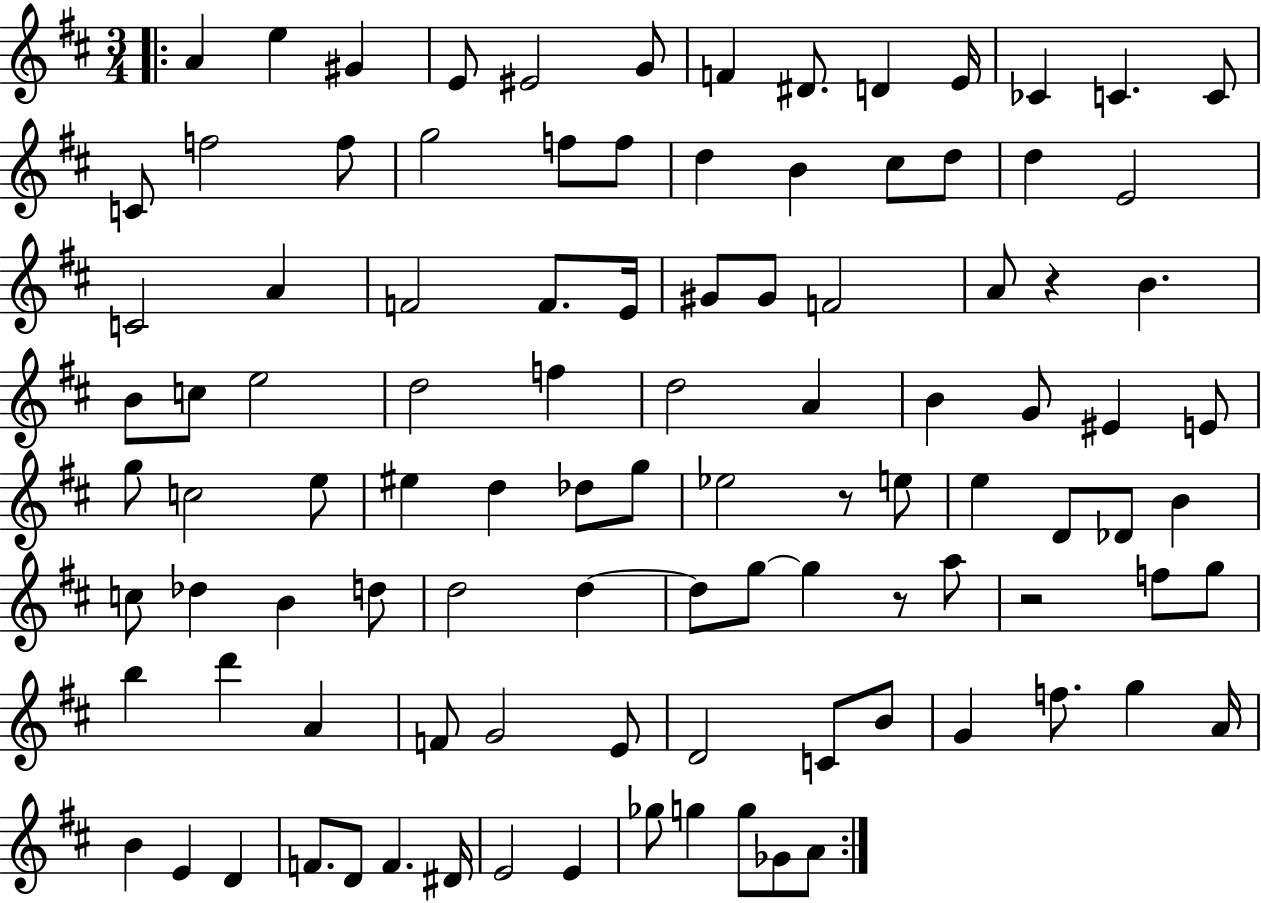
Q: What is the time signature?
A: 3/4